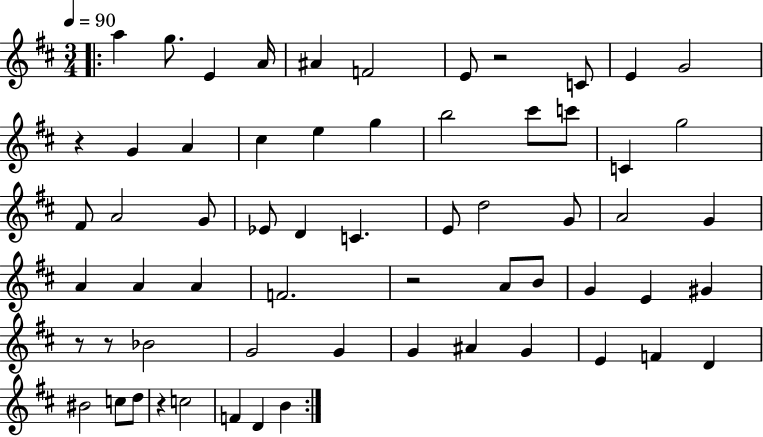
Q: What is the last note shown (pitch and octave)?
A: B4